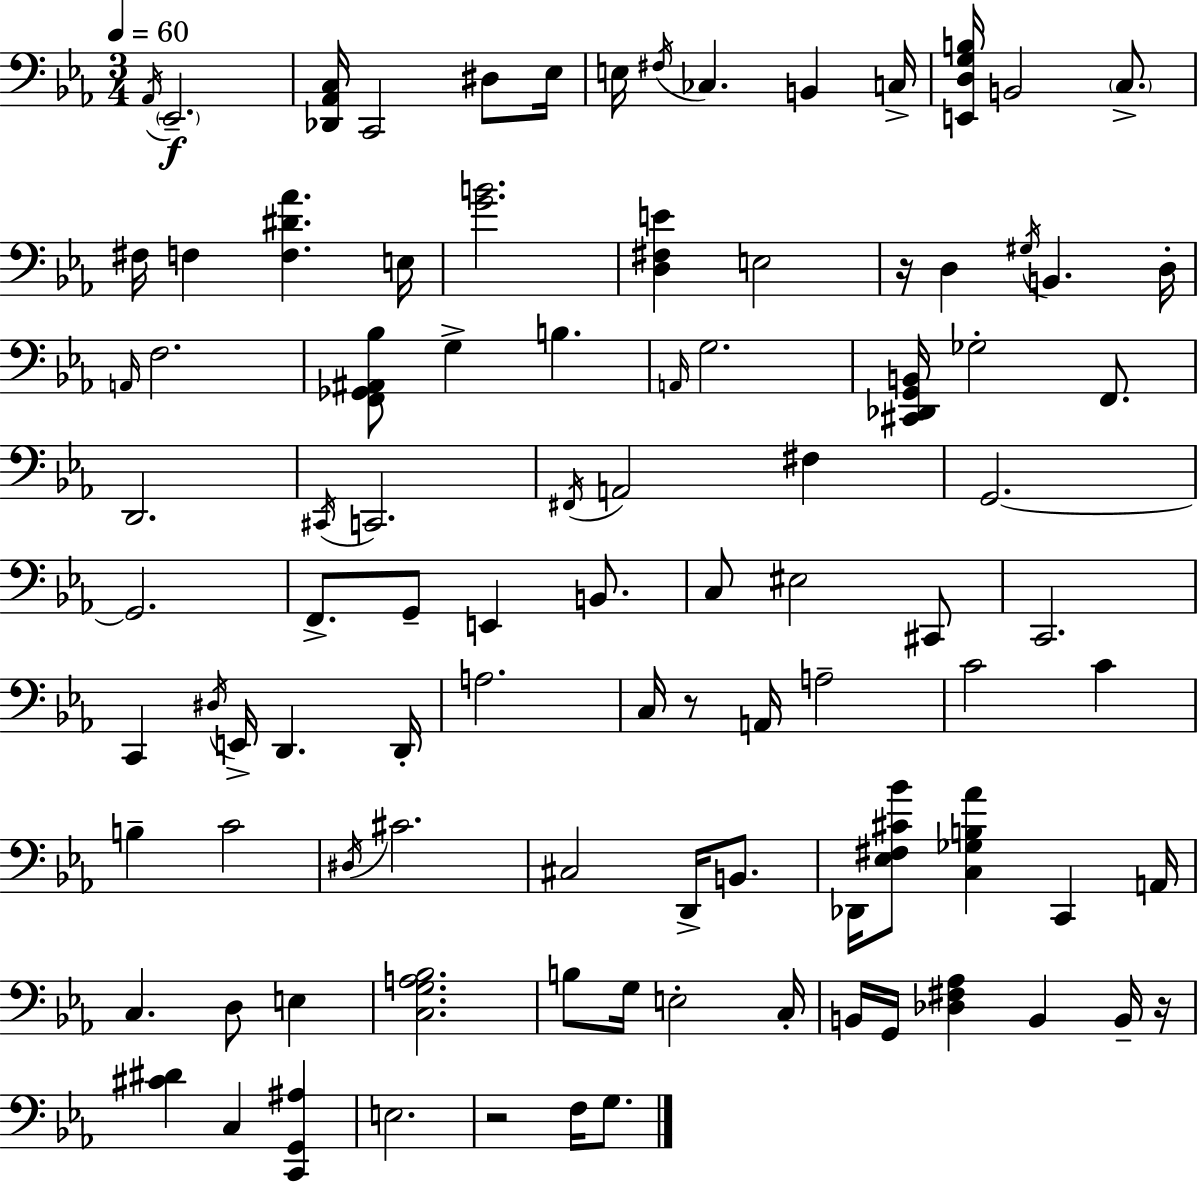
{
  \clef bass
  \numericTimeSignature
  \time 3/4
  \key ees \major
  \tempo 4 = 60
  \acciaccatura { aes,16 }\f \parenthesize ees,2.-- | <des, aes, c>16 c,2 dis8 ees16 | e16 \acciaccatura { fis16 } ces4. b,4 c16-> | <e, d g b>16 b,2 \parenthesize c8.-> | \break fis16 f4 <f dis' aes'>4. e16 | <g' b'>2. | <d fis e'>4 e2 | r16 d4 \acciaccatura { gis16 } b,4. d16-. | \break \grace { a,16 } f2. | <f, ges, ais, bes>8 g4-> b4. | \grace { a,16 } g2. | <cis, des, g, b,>16 ges2-. f,8. | \break d,2. | \acciaccatura { cis,16 } c,2. | \acciaccatura { fis,16 } a,2 fis4 | g,2.~ | \break g,2. | f,8.-> g,8-- e,4 b,8. | c8 eis2 cis,8 | c,2. | \break c,4 \acciaccatura { dis16 } e,16-> d,4. d,16-. | a2. | c16 r8 a,16 a2-- | c'2 c'4 | \break b4-- c'2 | \acciaccatura { dis16 } cis'2. | cis2 d,16-> b,8. | des,16 <ees fis cis' bes'>8 <c ges b aes'>4 c,4 a,16 | \break c4. d8 e4 | <c g a bes>2. | b8 g16 e2-. c16-. | b,16 g,16 <des fis aes>4 b,4 b,16-- r16 | \break <cis' dis'>4 c4 <c, g, ais>4 | e2. | r2 f16 g8. | \bar "|."
}